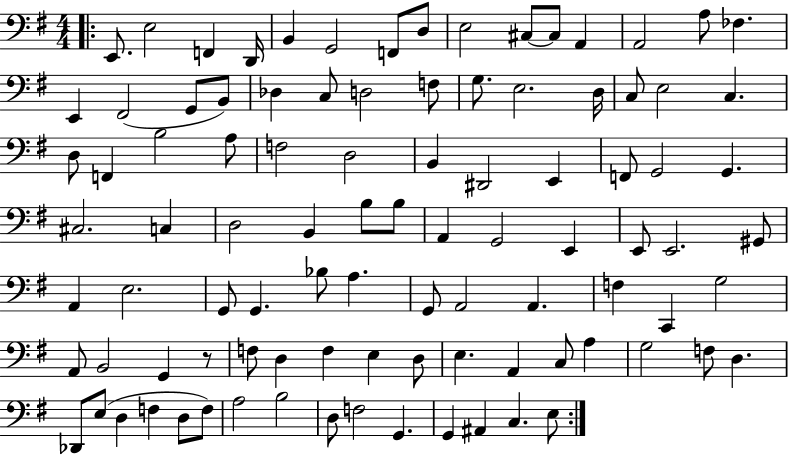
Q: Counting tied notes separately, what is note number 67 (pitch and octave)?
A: B2